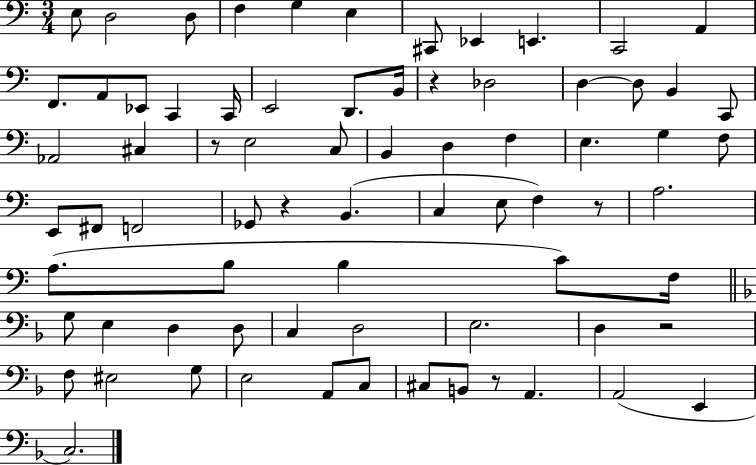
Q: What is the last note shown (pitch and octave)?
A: C3